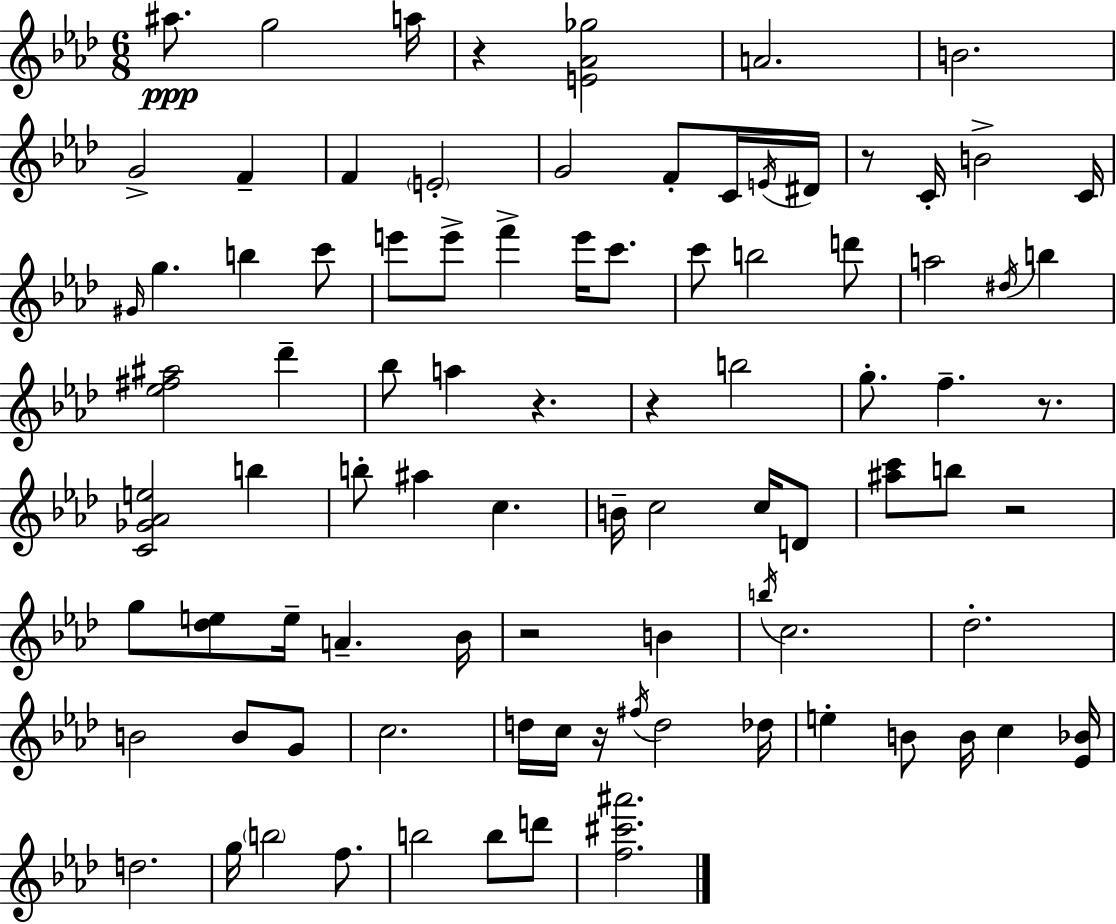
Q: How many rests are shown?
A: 8